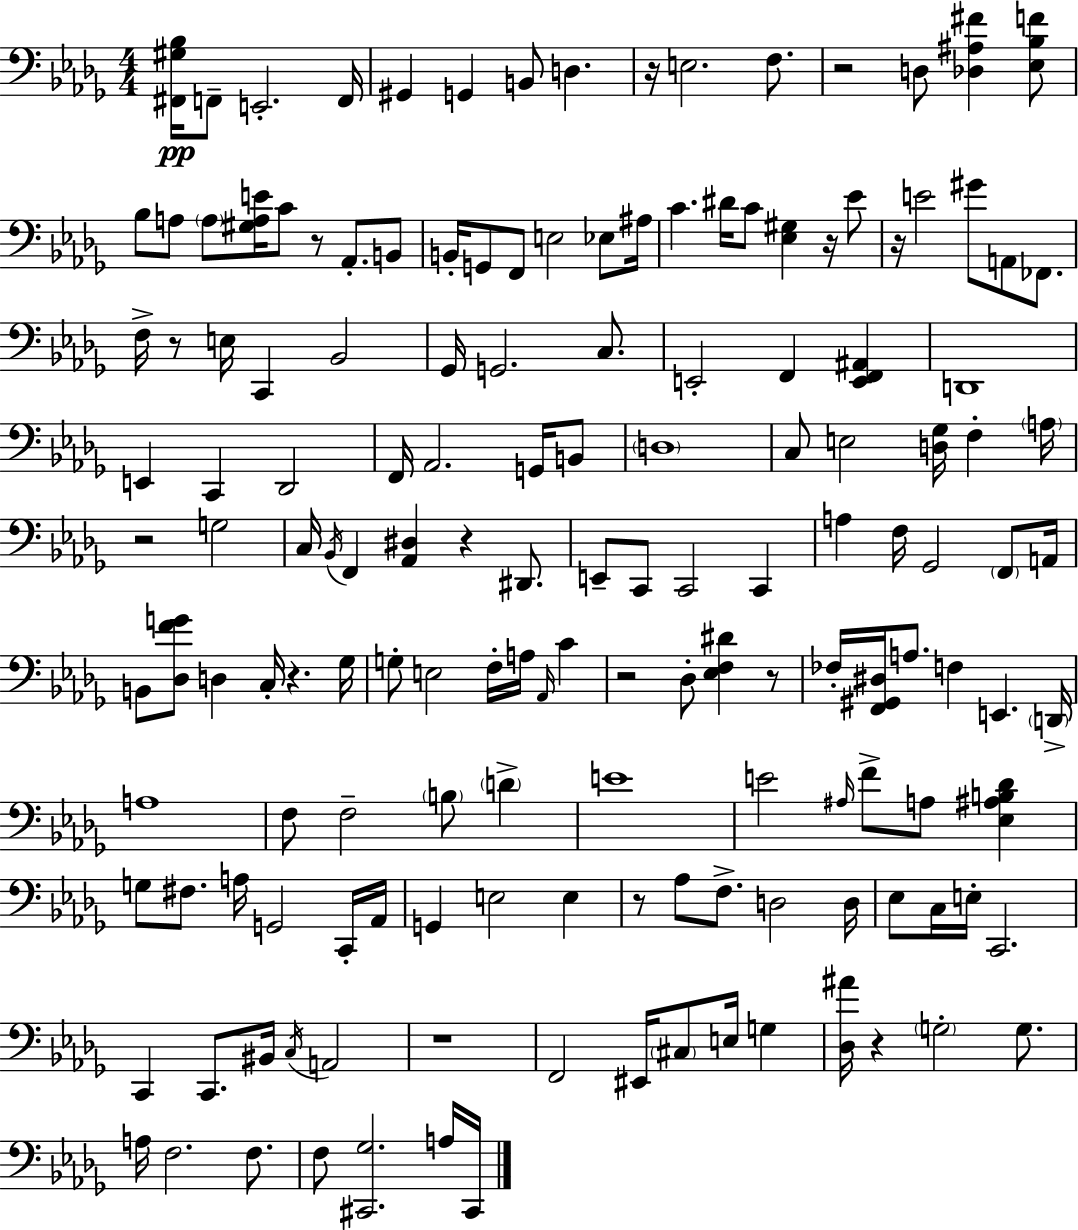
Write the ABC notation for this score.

X:1
T:
M:4/4
L:1/8
K:Bbm clef=bass
!pp![^F,,^G,B,]/2 !tenuto!=F,, .=E,,6 =F,,/2 | ^G,,2 =G,,2 =B,, =D,3 | z/2 =E,6 F,3/2 | z4 =D, [_D,^A,^F]2 [E,B,=F] |
B, =A, =A, [^G,=A,=E]/2 C z ._A,,3/2 =B,, | .=B,,/2 =G,, F,, =E,4 _E, ^A,/2 | C3 ^D/2 C [E,^G,]2 z/2 E | z/2 =E4 ^G =A,, _F,,3/2 |
!accent!F,/2 z =E,/2 C,,2 B,,4 | G,,/2 =G,,6 C,3/2 | .=E,,4 F,,2 [=E,,F,,^A,,]2 | =D,,8 |
=E,,2 C,,2 D,,4 | F,,/2 A,,6 =G,,/2 =B,, | =D,8 | C, =E,4 [=D,G,]/2 .F,2 =A,/2 |
z4 =G,4 | C,/2 {/B,,/2} F,,2 [A,,^D,]2 z2 ^D,,3/2 | !tenuto!=E,, C,, C,,4 C,,2 | =A,2 F,/2 G,,4 F,, =A,,/2 |
=B,, [D,F=G] =D,2 .C,/2 z3 _G,/2 | .=G, =E,4 .F,/2 =A,/2 {_A,,/2} C2 | z4 .D, [E,F,^D]2 z | ._F,/2 [=F,,^G,,^D,]/2 =A,3/2 =F,2 =E,,3 !accent!=D,,/2 |
=A,8 | F, !tenuto!F,4 =B, !accent!=D2 | =E8 | =E4 {^A,/2} !accent!F =A, [_E,^A,=B,D]2 |
=G, ^F,3/2 =A,/2 =G,,4 .C,,/2 _A,,/2 | =G,,2 =E,4 =E,2 | z A, !accent!F,3/2 =D,4 =D,/2 | E, C,/2 .=E,/2 C,,6 |
C,,2 C,,3/2 ^B,,/2 {/C,/2} =A,,4 | z8 | F,,4 ^E,,/2 ^C, =E,/2 =G,2 | [D,^A]/2 z2 .=G,4 =G,3/2 |
=A,/2 F,6 F,3/2 | F, [^C,,G,]6 =A,/2 ^C,,/2 |]